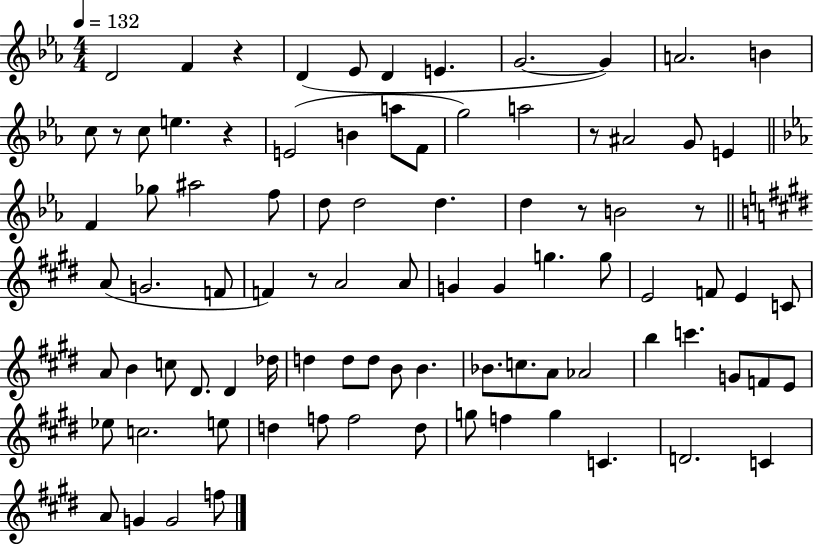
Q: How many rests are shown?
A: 7